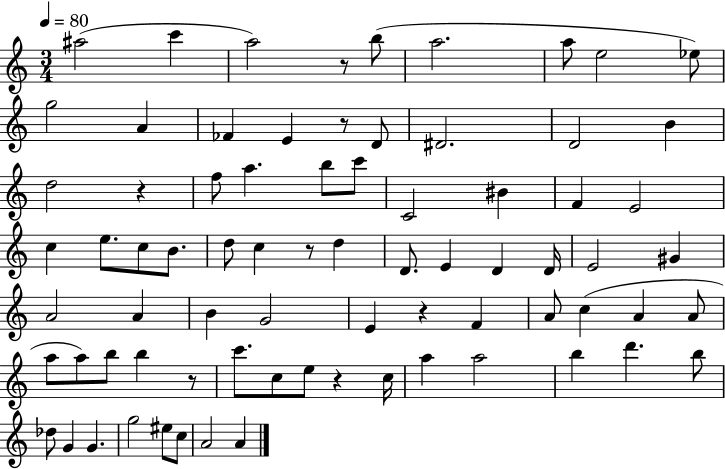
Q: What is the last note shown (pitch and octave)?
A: A4